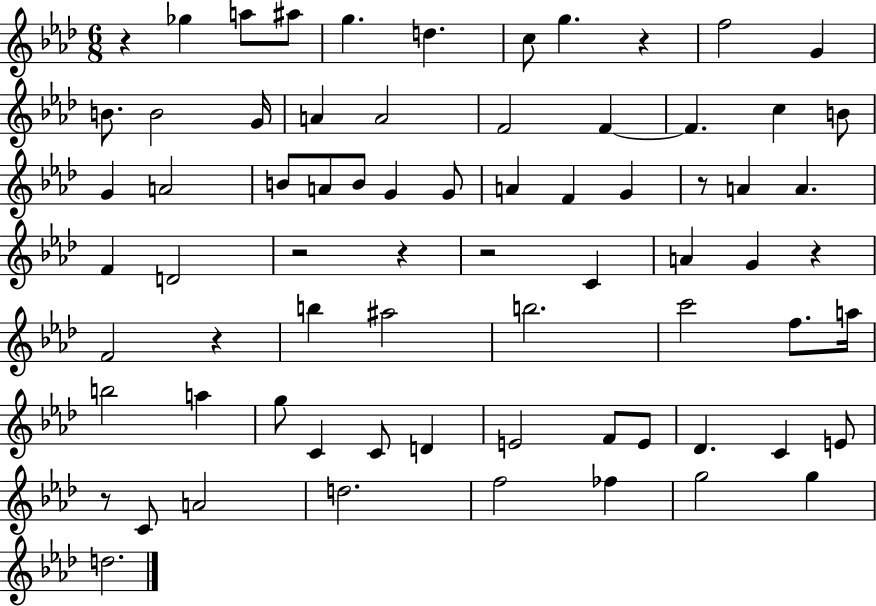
{
  \clef treble
  \numericTimeSignature
  \time 6/8
  \key aes \major
  r4 ges''4 a''8 ais''8 | g''4. d''4. | c''8 g''4. r4 | f''2 g'4 | \break b'8. b'2 g'16 | a'4 a'2 | f'2 f'4~ | f'4. c''4 b'8 | \break g'4 a'2 | b'8 a'8 b'8 g'4 g'8 | a'4 f'4 g'4 | r8 a'4 a'4. | \break f'4 d'2 | r2 r4 | r2 c'4 | a'4 g'4 r4 | \break f'2 r4 | b''4 ais''2 | b''2. | c'''2 f''8. a''16 | \break b''2 a''4 | g''8 c'4 c'8 d'4 | e'2 f'8 e'8 | des'4. c'4 e'8 | \break r8 c'8 a'2 | d''2. | f''2 fes''4 | g''2 g''4 | \break d''2. | \bar "|."
}